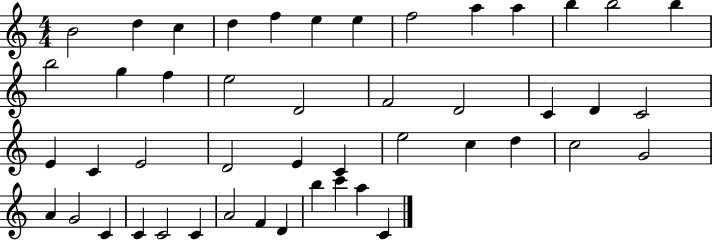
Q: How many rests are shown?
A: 0